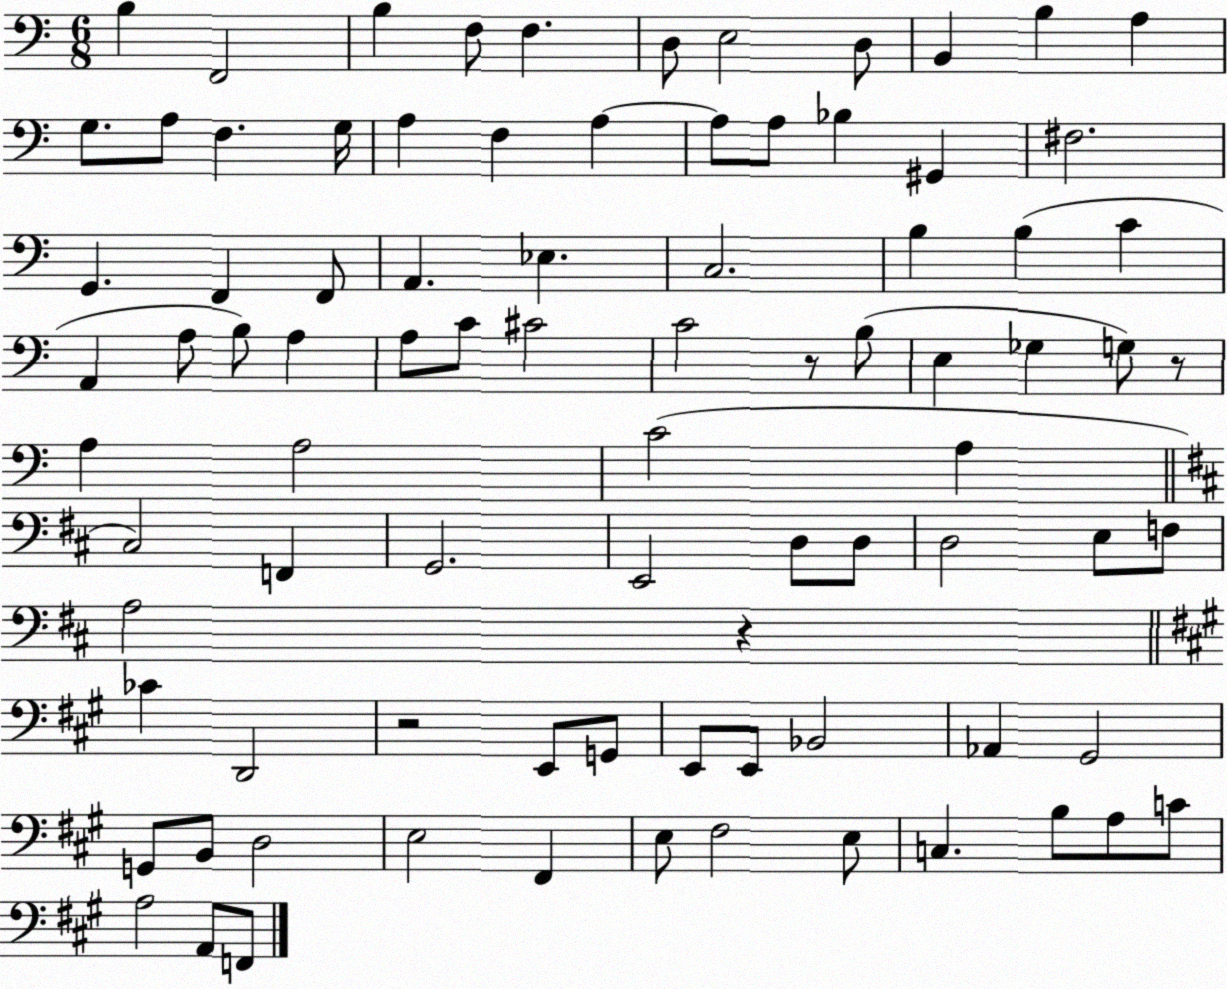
X:1
T:
M:6/8
L:1/8
K:C clef=bass
B,2 F,,4 | B,2 F, F,3 | D, E,4 D, | B,,2 B,2 A,2 |
G,3/2 A, F,3 G,/2 | A,2 F,2 A,2- | A, A, _B,2 ^G,,2 | ^F,6 |
G,,3 F,,2 F,, | A,,3 _E,3 | C,6 | B,2 (B,2 C2 |
A,,2 A, B,) A,2 | A, C ^C4 | C4 z (B, | E,2 _G,2 =G,) z |
A,2 A,4 | (C4 A,2 ||
K:D clef=bass
C,4) =F,,2 | G,,6 | E,,4 D, D, | D,4 E, =F, |
A,4 z2 ||
K:A clef=bass
_C2 D,,4 | z4 E,, =G,, | E,, E,, _B,,4 | _A,,2 G,,4 |
=G,, B,, D,4 | E,4 F,,2 | E, F,4 E, | =C,3 B, A, =C |
A,4 A,, =F,, |]